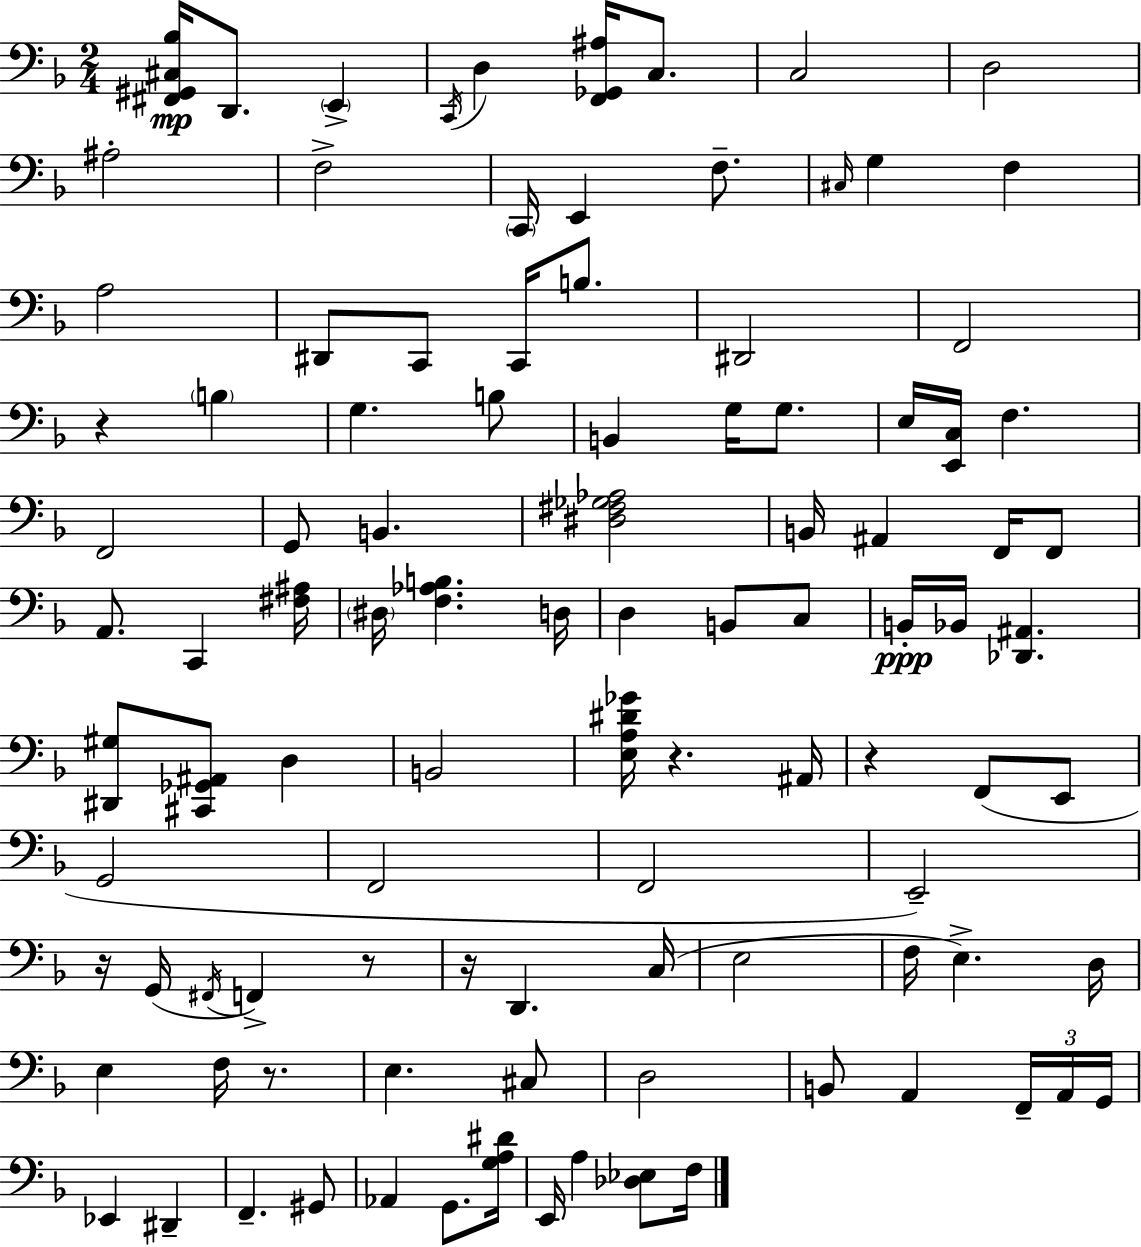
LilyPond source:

{
  \clef bass
  \numericTimeSignature
  \time 2/4
  \key d \minor
  <fis, gis, cis bes>16\mp d,8. \parenthesize e,4-> | \acciaccatura { c,16 } d4 <f, ges, ais>16 c8. | c2 | d2 | \break ais2-. | f2-> | \parenthesize c,16 e,4 f8.-- | \grace { cis16 } g4 f4 | \break a2 | dis,8 c,8 c,16 b8. | dis,2 | f,2 | \break r4 \parenthesize b4 | g4. b8 | b,4 g16 g8. | e16 <e, c>16 f4. | \break f,2 | g,8 b,4. | <dis fis ges aes>2 | b,16 ais,4 f,16 f,8 | \break a,8. c,4 <fis ais>16 | \parenthesize dis16 <f aes b>4. d16 | d4 b,8 c8 | b,16-.\ppp bes,16 <des, ais,>4. | \break <dis, gis>8 <cis, ges, ais,>8 d4 | b,2 | <e a dis' ges'>16 r4. ais,16 | r4 f,8( e,8 | \break g,2 | f,2 | f,2 | e,2--) | \break r16 g,16( \acciaccatura { fis,16 } f,4->) r8 | r16 d,4. c16( | e2 | f16 e4.->) d16 | \break e4 f16 r8. | e4. cis8 | d2 | b,8 a,4 \tuplet 3/2 { f,16-- a,16 g,16 } | \break ees,4 dis,4-- | f,4.-- gis,8 | aes,4 g,8. <g a dis'>16 | e,16 a4 <des ees>8 f16 | \break \bar "|."
}